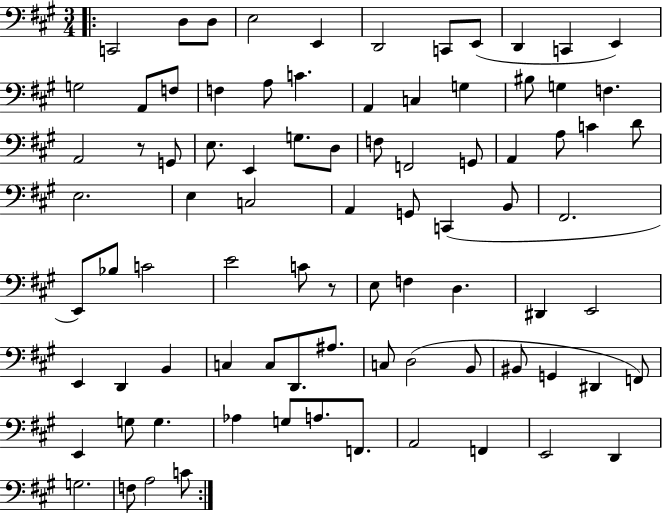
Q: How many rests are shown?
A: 2